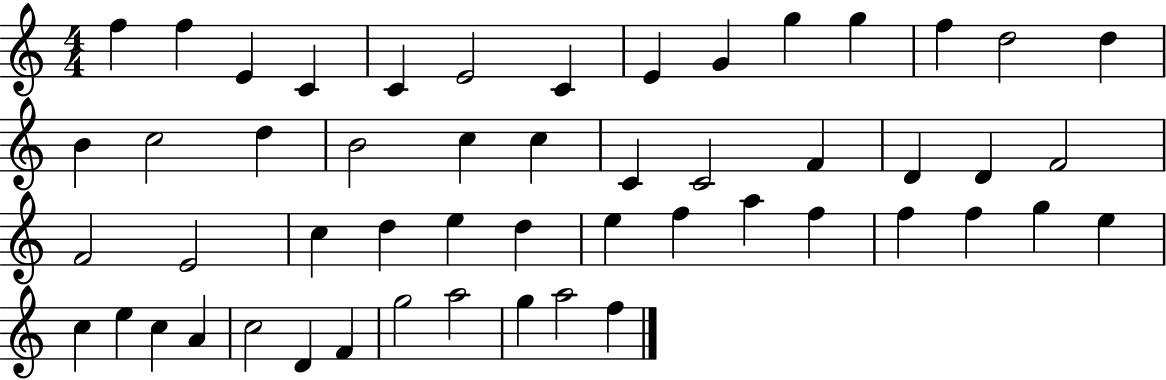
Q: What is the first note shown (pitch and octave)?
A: F5